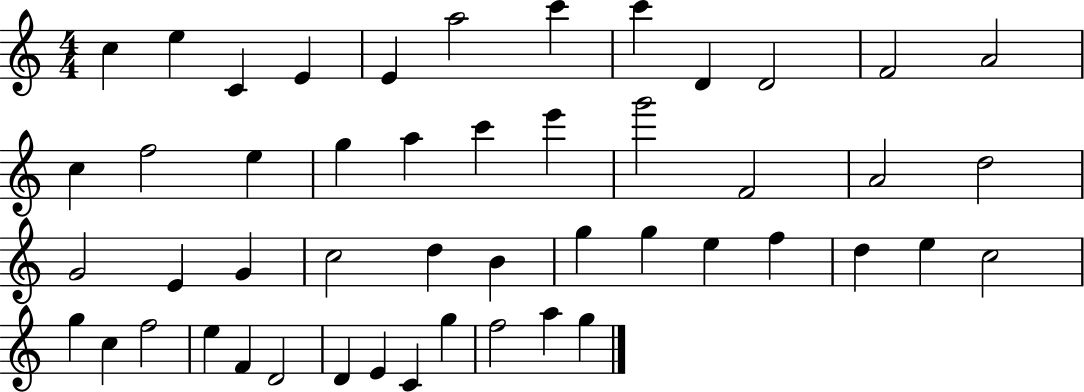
C5/q E5/q C4/q E4/q E4/q A5/h C6/q C6/q D4/q D4/h F4/h A4/h C5/q F5/h E5/q G5/q A5/q C6/q E6/q G6/h F4/h A4/h D5/h G4/h E4/q G4/q C5/h D5/q B4/q G5/q G5/q E5/q F5/q D5/q E5/q C5/h G5/q C5/q F5/h E5/q F4/q D4/h D4/q E4/q C4/q G5/q F5/h A5/q G5/q